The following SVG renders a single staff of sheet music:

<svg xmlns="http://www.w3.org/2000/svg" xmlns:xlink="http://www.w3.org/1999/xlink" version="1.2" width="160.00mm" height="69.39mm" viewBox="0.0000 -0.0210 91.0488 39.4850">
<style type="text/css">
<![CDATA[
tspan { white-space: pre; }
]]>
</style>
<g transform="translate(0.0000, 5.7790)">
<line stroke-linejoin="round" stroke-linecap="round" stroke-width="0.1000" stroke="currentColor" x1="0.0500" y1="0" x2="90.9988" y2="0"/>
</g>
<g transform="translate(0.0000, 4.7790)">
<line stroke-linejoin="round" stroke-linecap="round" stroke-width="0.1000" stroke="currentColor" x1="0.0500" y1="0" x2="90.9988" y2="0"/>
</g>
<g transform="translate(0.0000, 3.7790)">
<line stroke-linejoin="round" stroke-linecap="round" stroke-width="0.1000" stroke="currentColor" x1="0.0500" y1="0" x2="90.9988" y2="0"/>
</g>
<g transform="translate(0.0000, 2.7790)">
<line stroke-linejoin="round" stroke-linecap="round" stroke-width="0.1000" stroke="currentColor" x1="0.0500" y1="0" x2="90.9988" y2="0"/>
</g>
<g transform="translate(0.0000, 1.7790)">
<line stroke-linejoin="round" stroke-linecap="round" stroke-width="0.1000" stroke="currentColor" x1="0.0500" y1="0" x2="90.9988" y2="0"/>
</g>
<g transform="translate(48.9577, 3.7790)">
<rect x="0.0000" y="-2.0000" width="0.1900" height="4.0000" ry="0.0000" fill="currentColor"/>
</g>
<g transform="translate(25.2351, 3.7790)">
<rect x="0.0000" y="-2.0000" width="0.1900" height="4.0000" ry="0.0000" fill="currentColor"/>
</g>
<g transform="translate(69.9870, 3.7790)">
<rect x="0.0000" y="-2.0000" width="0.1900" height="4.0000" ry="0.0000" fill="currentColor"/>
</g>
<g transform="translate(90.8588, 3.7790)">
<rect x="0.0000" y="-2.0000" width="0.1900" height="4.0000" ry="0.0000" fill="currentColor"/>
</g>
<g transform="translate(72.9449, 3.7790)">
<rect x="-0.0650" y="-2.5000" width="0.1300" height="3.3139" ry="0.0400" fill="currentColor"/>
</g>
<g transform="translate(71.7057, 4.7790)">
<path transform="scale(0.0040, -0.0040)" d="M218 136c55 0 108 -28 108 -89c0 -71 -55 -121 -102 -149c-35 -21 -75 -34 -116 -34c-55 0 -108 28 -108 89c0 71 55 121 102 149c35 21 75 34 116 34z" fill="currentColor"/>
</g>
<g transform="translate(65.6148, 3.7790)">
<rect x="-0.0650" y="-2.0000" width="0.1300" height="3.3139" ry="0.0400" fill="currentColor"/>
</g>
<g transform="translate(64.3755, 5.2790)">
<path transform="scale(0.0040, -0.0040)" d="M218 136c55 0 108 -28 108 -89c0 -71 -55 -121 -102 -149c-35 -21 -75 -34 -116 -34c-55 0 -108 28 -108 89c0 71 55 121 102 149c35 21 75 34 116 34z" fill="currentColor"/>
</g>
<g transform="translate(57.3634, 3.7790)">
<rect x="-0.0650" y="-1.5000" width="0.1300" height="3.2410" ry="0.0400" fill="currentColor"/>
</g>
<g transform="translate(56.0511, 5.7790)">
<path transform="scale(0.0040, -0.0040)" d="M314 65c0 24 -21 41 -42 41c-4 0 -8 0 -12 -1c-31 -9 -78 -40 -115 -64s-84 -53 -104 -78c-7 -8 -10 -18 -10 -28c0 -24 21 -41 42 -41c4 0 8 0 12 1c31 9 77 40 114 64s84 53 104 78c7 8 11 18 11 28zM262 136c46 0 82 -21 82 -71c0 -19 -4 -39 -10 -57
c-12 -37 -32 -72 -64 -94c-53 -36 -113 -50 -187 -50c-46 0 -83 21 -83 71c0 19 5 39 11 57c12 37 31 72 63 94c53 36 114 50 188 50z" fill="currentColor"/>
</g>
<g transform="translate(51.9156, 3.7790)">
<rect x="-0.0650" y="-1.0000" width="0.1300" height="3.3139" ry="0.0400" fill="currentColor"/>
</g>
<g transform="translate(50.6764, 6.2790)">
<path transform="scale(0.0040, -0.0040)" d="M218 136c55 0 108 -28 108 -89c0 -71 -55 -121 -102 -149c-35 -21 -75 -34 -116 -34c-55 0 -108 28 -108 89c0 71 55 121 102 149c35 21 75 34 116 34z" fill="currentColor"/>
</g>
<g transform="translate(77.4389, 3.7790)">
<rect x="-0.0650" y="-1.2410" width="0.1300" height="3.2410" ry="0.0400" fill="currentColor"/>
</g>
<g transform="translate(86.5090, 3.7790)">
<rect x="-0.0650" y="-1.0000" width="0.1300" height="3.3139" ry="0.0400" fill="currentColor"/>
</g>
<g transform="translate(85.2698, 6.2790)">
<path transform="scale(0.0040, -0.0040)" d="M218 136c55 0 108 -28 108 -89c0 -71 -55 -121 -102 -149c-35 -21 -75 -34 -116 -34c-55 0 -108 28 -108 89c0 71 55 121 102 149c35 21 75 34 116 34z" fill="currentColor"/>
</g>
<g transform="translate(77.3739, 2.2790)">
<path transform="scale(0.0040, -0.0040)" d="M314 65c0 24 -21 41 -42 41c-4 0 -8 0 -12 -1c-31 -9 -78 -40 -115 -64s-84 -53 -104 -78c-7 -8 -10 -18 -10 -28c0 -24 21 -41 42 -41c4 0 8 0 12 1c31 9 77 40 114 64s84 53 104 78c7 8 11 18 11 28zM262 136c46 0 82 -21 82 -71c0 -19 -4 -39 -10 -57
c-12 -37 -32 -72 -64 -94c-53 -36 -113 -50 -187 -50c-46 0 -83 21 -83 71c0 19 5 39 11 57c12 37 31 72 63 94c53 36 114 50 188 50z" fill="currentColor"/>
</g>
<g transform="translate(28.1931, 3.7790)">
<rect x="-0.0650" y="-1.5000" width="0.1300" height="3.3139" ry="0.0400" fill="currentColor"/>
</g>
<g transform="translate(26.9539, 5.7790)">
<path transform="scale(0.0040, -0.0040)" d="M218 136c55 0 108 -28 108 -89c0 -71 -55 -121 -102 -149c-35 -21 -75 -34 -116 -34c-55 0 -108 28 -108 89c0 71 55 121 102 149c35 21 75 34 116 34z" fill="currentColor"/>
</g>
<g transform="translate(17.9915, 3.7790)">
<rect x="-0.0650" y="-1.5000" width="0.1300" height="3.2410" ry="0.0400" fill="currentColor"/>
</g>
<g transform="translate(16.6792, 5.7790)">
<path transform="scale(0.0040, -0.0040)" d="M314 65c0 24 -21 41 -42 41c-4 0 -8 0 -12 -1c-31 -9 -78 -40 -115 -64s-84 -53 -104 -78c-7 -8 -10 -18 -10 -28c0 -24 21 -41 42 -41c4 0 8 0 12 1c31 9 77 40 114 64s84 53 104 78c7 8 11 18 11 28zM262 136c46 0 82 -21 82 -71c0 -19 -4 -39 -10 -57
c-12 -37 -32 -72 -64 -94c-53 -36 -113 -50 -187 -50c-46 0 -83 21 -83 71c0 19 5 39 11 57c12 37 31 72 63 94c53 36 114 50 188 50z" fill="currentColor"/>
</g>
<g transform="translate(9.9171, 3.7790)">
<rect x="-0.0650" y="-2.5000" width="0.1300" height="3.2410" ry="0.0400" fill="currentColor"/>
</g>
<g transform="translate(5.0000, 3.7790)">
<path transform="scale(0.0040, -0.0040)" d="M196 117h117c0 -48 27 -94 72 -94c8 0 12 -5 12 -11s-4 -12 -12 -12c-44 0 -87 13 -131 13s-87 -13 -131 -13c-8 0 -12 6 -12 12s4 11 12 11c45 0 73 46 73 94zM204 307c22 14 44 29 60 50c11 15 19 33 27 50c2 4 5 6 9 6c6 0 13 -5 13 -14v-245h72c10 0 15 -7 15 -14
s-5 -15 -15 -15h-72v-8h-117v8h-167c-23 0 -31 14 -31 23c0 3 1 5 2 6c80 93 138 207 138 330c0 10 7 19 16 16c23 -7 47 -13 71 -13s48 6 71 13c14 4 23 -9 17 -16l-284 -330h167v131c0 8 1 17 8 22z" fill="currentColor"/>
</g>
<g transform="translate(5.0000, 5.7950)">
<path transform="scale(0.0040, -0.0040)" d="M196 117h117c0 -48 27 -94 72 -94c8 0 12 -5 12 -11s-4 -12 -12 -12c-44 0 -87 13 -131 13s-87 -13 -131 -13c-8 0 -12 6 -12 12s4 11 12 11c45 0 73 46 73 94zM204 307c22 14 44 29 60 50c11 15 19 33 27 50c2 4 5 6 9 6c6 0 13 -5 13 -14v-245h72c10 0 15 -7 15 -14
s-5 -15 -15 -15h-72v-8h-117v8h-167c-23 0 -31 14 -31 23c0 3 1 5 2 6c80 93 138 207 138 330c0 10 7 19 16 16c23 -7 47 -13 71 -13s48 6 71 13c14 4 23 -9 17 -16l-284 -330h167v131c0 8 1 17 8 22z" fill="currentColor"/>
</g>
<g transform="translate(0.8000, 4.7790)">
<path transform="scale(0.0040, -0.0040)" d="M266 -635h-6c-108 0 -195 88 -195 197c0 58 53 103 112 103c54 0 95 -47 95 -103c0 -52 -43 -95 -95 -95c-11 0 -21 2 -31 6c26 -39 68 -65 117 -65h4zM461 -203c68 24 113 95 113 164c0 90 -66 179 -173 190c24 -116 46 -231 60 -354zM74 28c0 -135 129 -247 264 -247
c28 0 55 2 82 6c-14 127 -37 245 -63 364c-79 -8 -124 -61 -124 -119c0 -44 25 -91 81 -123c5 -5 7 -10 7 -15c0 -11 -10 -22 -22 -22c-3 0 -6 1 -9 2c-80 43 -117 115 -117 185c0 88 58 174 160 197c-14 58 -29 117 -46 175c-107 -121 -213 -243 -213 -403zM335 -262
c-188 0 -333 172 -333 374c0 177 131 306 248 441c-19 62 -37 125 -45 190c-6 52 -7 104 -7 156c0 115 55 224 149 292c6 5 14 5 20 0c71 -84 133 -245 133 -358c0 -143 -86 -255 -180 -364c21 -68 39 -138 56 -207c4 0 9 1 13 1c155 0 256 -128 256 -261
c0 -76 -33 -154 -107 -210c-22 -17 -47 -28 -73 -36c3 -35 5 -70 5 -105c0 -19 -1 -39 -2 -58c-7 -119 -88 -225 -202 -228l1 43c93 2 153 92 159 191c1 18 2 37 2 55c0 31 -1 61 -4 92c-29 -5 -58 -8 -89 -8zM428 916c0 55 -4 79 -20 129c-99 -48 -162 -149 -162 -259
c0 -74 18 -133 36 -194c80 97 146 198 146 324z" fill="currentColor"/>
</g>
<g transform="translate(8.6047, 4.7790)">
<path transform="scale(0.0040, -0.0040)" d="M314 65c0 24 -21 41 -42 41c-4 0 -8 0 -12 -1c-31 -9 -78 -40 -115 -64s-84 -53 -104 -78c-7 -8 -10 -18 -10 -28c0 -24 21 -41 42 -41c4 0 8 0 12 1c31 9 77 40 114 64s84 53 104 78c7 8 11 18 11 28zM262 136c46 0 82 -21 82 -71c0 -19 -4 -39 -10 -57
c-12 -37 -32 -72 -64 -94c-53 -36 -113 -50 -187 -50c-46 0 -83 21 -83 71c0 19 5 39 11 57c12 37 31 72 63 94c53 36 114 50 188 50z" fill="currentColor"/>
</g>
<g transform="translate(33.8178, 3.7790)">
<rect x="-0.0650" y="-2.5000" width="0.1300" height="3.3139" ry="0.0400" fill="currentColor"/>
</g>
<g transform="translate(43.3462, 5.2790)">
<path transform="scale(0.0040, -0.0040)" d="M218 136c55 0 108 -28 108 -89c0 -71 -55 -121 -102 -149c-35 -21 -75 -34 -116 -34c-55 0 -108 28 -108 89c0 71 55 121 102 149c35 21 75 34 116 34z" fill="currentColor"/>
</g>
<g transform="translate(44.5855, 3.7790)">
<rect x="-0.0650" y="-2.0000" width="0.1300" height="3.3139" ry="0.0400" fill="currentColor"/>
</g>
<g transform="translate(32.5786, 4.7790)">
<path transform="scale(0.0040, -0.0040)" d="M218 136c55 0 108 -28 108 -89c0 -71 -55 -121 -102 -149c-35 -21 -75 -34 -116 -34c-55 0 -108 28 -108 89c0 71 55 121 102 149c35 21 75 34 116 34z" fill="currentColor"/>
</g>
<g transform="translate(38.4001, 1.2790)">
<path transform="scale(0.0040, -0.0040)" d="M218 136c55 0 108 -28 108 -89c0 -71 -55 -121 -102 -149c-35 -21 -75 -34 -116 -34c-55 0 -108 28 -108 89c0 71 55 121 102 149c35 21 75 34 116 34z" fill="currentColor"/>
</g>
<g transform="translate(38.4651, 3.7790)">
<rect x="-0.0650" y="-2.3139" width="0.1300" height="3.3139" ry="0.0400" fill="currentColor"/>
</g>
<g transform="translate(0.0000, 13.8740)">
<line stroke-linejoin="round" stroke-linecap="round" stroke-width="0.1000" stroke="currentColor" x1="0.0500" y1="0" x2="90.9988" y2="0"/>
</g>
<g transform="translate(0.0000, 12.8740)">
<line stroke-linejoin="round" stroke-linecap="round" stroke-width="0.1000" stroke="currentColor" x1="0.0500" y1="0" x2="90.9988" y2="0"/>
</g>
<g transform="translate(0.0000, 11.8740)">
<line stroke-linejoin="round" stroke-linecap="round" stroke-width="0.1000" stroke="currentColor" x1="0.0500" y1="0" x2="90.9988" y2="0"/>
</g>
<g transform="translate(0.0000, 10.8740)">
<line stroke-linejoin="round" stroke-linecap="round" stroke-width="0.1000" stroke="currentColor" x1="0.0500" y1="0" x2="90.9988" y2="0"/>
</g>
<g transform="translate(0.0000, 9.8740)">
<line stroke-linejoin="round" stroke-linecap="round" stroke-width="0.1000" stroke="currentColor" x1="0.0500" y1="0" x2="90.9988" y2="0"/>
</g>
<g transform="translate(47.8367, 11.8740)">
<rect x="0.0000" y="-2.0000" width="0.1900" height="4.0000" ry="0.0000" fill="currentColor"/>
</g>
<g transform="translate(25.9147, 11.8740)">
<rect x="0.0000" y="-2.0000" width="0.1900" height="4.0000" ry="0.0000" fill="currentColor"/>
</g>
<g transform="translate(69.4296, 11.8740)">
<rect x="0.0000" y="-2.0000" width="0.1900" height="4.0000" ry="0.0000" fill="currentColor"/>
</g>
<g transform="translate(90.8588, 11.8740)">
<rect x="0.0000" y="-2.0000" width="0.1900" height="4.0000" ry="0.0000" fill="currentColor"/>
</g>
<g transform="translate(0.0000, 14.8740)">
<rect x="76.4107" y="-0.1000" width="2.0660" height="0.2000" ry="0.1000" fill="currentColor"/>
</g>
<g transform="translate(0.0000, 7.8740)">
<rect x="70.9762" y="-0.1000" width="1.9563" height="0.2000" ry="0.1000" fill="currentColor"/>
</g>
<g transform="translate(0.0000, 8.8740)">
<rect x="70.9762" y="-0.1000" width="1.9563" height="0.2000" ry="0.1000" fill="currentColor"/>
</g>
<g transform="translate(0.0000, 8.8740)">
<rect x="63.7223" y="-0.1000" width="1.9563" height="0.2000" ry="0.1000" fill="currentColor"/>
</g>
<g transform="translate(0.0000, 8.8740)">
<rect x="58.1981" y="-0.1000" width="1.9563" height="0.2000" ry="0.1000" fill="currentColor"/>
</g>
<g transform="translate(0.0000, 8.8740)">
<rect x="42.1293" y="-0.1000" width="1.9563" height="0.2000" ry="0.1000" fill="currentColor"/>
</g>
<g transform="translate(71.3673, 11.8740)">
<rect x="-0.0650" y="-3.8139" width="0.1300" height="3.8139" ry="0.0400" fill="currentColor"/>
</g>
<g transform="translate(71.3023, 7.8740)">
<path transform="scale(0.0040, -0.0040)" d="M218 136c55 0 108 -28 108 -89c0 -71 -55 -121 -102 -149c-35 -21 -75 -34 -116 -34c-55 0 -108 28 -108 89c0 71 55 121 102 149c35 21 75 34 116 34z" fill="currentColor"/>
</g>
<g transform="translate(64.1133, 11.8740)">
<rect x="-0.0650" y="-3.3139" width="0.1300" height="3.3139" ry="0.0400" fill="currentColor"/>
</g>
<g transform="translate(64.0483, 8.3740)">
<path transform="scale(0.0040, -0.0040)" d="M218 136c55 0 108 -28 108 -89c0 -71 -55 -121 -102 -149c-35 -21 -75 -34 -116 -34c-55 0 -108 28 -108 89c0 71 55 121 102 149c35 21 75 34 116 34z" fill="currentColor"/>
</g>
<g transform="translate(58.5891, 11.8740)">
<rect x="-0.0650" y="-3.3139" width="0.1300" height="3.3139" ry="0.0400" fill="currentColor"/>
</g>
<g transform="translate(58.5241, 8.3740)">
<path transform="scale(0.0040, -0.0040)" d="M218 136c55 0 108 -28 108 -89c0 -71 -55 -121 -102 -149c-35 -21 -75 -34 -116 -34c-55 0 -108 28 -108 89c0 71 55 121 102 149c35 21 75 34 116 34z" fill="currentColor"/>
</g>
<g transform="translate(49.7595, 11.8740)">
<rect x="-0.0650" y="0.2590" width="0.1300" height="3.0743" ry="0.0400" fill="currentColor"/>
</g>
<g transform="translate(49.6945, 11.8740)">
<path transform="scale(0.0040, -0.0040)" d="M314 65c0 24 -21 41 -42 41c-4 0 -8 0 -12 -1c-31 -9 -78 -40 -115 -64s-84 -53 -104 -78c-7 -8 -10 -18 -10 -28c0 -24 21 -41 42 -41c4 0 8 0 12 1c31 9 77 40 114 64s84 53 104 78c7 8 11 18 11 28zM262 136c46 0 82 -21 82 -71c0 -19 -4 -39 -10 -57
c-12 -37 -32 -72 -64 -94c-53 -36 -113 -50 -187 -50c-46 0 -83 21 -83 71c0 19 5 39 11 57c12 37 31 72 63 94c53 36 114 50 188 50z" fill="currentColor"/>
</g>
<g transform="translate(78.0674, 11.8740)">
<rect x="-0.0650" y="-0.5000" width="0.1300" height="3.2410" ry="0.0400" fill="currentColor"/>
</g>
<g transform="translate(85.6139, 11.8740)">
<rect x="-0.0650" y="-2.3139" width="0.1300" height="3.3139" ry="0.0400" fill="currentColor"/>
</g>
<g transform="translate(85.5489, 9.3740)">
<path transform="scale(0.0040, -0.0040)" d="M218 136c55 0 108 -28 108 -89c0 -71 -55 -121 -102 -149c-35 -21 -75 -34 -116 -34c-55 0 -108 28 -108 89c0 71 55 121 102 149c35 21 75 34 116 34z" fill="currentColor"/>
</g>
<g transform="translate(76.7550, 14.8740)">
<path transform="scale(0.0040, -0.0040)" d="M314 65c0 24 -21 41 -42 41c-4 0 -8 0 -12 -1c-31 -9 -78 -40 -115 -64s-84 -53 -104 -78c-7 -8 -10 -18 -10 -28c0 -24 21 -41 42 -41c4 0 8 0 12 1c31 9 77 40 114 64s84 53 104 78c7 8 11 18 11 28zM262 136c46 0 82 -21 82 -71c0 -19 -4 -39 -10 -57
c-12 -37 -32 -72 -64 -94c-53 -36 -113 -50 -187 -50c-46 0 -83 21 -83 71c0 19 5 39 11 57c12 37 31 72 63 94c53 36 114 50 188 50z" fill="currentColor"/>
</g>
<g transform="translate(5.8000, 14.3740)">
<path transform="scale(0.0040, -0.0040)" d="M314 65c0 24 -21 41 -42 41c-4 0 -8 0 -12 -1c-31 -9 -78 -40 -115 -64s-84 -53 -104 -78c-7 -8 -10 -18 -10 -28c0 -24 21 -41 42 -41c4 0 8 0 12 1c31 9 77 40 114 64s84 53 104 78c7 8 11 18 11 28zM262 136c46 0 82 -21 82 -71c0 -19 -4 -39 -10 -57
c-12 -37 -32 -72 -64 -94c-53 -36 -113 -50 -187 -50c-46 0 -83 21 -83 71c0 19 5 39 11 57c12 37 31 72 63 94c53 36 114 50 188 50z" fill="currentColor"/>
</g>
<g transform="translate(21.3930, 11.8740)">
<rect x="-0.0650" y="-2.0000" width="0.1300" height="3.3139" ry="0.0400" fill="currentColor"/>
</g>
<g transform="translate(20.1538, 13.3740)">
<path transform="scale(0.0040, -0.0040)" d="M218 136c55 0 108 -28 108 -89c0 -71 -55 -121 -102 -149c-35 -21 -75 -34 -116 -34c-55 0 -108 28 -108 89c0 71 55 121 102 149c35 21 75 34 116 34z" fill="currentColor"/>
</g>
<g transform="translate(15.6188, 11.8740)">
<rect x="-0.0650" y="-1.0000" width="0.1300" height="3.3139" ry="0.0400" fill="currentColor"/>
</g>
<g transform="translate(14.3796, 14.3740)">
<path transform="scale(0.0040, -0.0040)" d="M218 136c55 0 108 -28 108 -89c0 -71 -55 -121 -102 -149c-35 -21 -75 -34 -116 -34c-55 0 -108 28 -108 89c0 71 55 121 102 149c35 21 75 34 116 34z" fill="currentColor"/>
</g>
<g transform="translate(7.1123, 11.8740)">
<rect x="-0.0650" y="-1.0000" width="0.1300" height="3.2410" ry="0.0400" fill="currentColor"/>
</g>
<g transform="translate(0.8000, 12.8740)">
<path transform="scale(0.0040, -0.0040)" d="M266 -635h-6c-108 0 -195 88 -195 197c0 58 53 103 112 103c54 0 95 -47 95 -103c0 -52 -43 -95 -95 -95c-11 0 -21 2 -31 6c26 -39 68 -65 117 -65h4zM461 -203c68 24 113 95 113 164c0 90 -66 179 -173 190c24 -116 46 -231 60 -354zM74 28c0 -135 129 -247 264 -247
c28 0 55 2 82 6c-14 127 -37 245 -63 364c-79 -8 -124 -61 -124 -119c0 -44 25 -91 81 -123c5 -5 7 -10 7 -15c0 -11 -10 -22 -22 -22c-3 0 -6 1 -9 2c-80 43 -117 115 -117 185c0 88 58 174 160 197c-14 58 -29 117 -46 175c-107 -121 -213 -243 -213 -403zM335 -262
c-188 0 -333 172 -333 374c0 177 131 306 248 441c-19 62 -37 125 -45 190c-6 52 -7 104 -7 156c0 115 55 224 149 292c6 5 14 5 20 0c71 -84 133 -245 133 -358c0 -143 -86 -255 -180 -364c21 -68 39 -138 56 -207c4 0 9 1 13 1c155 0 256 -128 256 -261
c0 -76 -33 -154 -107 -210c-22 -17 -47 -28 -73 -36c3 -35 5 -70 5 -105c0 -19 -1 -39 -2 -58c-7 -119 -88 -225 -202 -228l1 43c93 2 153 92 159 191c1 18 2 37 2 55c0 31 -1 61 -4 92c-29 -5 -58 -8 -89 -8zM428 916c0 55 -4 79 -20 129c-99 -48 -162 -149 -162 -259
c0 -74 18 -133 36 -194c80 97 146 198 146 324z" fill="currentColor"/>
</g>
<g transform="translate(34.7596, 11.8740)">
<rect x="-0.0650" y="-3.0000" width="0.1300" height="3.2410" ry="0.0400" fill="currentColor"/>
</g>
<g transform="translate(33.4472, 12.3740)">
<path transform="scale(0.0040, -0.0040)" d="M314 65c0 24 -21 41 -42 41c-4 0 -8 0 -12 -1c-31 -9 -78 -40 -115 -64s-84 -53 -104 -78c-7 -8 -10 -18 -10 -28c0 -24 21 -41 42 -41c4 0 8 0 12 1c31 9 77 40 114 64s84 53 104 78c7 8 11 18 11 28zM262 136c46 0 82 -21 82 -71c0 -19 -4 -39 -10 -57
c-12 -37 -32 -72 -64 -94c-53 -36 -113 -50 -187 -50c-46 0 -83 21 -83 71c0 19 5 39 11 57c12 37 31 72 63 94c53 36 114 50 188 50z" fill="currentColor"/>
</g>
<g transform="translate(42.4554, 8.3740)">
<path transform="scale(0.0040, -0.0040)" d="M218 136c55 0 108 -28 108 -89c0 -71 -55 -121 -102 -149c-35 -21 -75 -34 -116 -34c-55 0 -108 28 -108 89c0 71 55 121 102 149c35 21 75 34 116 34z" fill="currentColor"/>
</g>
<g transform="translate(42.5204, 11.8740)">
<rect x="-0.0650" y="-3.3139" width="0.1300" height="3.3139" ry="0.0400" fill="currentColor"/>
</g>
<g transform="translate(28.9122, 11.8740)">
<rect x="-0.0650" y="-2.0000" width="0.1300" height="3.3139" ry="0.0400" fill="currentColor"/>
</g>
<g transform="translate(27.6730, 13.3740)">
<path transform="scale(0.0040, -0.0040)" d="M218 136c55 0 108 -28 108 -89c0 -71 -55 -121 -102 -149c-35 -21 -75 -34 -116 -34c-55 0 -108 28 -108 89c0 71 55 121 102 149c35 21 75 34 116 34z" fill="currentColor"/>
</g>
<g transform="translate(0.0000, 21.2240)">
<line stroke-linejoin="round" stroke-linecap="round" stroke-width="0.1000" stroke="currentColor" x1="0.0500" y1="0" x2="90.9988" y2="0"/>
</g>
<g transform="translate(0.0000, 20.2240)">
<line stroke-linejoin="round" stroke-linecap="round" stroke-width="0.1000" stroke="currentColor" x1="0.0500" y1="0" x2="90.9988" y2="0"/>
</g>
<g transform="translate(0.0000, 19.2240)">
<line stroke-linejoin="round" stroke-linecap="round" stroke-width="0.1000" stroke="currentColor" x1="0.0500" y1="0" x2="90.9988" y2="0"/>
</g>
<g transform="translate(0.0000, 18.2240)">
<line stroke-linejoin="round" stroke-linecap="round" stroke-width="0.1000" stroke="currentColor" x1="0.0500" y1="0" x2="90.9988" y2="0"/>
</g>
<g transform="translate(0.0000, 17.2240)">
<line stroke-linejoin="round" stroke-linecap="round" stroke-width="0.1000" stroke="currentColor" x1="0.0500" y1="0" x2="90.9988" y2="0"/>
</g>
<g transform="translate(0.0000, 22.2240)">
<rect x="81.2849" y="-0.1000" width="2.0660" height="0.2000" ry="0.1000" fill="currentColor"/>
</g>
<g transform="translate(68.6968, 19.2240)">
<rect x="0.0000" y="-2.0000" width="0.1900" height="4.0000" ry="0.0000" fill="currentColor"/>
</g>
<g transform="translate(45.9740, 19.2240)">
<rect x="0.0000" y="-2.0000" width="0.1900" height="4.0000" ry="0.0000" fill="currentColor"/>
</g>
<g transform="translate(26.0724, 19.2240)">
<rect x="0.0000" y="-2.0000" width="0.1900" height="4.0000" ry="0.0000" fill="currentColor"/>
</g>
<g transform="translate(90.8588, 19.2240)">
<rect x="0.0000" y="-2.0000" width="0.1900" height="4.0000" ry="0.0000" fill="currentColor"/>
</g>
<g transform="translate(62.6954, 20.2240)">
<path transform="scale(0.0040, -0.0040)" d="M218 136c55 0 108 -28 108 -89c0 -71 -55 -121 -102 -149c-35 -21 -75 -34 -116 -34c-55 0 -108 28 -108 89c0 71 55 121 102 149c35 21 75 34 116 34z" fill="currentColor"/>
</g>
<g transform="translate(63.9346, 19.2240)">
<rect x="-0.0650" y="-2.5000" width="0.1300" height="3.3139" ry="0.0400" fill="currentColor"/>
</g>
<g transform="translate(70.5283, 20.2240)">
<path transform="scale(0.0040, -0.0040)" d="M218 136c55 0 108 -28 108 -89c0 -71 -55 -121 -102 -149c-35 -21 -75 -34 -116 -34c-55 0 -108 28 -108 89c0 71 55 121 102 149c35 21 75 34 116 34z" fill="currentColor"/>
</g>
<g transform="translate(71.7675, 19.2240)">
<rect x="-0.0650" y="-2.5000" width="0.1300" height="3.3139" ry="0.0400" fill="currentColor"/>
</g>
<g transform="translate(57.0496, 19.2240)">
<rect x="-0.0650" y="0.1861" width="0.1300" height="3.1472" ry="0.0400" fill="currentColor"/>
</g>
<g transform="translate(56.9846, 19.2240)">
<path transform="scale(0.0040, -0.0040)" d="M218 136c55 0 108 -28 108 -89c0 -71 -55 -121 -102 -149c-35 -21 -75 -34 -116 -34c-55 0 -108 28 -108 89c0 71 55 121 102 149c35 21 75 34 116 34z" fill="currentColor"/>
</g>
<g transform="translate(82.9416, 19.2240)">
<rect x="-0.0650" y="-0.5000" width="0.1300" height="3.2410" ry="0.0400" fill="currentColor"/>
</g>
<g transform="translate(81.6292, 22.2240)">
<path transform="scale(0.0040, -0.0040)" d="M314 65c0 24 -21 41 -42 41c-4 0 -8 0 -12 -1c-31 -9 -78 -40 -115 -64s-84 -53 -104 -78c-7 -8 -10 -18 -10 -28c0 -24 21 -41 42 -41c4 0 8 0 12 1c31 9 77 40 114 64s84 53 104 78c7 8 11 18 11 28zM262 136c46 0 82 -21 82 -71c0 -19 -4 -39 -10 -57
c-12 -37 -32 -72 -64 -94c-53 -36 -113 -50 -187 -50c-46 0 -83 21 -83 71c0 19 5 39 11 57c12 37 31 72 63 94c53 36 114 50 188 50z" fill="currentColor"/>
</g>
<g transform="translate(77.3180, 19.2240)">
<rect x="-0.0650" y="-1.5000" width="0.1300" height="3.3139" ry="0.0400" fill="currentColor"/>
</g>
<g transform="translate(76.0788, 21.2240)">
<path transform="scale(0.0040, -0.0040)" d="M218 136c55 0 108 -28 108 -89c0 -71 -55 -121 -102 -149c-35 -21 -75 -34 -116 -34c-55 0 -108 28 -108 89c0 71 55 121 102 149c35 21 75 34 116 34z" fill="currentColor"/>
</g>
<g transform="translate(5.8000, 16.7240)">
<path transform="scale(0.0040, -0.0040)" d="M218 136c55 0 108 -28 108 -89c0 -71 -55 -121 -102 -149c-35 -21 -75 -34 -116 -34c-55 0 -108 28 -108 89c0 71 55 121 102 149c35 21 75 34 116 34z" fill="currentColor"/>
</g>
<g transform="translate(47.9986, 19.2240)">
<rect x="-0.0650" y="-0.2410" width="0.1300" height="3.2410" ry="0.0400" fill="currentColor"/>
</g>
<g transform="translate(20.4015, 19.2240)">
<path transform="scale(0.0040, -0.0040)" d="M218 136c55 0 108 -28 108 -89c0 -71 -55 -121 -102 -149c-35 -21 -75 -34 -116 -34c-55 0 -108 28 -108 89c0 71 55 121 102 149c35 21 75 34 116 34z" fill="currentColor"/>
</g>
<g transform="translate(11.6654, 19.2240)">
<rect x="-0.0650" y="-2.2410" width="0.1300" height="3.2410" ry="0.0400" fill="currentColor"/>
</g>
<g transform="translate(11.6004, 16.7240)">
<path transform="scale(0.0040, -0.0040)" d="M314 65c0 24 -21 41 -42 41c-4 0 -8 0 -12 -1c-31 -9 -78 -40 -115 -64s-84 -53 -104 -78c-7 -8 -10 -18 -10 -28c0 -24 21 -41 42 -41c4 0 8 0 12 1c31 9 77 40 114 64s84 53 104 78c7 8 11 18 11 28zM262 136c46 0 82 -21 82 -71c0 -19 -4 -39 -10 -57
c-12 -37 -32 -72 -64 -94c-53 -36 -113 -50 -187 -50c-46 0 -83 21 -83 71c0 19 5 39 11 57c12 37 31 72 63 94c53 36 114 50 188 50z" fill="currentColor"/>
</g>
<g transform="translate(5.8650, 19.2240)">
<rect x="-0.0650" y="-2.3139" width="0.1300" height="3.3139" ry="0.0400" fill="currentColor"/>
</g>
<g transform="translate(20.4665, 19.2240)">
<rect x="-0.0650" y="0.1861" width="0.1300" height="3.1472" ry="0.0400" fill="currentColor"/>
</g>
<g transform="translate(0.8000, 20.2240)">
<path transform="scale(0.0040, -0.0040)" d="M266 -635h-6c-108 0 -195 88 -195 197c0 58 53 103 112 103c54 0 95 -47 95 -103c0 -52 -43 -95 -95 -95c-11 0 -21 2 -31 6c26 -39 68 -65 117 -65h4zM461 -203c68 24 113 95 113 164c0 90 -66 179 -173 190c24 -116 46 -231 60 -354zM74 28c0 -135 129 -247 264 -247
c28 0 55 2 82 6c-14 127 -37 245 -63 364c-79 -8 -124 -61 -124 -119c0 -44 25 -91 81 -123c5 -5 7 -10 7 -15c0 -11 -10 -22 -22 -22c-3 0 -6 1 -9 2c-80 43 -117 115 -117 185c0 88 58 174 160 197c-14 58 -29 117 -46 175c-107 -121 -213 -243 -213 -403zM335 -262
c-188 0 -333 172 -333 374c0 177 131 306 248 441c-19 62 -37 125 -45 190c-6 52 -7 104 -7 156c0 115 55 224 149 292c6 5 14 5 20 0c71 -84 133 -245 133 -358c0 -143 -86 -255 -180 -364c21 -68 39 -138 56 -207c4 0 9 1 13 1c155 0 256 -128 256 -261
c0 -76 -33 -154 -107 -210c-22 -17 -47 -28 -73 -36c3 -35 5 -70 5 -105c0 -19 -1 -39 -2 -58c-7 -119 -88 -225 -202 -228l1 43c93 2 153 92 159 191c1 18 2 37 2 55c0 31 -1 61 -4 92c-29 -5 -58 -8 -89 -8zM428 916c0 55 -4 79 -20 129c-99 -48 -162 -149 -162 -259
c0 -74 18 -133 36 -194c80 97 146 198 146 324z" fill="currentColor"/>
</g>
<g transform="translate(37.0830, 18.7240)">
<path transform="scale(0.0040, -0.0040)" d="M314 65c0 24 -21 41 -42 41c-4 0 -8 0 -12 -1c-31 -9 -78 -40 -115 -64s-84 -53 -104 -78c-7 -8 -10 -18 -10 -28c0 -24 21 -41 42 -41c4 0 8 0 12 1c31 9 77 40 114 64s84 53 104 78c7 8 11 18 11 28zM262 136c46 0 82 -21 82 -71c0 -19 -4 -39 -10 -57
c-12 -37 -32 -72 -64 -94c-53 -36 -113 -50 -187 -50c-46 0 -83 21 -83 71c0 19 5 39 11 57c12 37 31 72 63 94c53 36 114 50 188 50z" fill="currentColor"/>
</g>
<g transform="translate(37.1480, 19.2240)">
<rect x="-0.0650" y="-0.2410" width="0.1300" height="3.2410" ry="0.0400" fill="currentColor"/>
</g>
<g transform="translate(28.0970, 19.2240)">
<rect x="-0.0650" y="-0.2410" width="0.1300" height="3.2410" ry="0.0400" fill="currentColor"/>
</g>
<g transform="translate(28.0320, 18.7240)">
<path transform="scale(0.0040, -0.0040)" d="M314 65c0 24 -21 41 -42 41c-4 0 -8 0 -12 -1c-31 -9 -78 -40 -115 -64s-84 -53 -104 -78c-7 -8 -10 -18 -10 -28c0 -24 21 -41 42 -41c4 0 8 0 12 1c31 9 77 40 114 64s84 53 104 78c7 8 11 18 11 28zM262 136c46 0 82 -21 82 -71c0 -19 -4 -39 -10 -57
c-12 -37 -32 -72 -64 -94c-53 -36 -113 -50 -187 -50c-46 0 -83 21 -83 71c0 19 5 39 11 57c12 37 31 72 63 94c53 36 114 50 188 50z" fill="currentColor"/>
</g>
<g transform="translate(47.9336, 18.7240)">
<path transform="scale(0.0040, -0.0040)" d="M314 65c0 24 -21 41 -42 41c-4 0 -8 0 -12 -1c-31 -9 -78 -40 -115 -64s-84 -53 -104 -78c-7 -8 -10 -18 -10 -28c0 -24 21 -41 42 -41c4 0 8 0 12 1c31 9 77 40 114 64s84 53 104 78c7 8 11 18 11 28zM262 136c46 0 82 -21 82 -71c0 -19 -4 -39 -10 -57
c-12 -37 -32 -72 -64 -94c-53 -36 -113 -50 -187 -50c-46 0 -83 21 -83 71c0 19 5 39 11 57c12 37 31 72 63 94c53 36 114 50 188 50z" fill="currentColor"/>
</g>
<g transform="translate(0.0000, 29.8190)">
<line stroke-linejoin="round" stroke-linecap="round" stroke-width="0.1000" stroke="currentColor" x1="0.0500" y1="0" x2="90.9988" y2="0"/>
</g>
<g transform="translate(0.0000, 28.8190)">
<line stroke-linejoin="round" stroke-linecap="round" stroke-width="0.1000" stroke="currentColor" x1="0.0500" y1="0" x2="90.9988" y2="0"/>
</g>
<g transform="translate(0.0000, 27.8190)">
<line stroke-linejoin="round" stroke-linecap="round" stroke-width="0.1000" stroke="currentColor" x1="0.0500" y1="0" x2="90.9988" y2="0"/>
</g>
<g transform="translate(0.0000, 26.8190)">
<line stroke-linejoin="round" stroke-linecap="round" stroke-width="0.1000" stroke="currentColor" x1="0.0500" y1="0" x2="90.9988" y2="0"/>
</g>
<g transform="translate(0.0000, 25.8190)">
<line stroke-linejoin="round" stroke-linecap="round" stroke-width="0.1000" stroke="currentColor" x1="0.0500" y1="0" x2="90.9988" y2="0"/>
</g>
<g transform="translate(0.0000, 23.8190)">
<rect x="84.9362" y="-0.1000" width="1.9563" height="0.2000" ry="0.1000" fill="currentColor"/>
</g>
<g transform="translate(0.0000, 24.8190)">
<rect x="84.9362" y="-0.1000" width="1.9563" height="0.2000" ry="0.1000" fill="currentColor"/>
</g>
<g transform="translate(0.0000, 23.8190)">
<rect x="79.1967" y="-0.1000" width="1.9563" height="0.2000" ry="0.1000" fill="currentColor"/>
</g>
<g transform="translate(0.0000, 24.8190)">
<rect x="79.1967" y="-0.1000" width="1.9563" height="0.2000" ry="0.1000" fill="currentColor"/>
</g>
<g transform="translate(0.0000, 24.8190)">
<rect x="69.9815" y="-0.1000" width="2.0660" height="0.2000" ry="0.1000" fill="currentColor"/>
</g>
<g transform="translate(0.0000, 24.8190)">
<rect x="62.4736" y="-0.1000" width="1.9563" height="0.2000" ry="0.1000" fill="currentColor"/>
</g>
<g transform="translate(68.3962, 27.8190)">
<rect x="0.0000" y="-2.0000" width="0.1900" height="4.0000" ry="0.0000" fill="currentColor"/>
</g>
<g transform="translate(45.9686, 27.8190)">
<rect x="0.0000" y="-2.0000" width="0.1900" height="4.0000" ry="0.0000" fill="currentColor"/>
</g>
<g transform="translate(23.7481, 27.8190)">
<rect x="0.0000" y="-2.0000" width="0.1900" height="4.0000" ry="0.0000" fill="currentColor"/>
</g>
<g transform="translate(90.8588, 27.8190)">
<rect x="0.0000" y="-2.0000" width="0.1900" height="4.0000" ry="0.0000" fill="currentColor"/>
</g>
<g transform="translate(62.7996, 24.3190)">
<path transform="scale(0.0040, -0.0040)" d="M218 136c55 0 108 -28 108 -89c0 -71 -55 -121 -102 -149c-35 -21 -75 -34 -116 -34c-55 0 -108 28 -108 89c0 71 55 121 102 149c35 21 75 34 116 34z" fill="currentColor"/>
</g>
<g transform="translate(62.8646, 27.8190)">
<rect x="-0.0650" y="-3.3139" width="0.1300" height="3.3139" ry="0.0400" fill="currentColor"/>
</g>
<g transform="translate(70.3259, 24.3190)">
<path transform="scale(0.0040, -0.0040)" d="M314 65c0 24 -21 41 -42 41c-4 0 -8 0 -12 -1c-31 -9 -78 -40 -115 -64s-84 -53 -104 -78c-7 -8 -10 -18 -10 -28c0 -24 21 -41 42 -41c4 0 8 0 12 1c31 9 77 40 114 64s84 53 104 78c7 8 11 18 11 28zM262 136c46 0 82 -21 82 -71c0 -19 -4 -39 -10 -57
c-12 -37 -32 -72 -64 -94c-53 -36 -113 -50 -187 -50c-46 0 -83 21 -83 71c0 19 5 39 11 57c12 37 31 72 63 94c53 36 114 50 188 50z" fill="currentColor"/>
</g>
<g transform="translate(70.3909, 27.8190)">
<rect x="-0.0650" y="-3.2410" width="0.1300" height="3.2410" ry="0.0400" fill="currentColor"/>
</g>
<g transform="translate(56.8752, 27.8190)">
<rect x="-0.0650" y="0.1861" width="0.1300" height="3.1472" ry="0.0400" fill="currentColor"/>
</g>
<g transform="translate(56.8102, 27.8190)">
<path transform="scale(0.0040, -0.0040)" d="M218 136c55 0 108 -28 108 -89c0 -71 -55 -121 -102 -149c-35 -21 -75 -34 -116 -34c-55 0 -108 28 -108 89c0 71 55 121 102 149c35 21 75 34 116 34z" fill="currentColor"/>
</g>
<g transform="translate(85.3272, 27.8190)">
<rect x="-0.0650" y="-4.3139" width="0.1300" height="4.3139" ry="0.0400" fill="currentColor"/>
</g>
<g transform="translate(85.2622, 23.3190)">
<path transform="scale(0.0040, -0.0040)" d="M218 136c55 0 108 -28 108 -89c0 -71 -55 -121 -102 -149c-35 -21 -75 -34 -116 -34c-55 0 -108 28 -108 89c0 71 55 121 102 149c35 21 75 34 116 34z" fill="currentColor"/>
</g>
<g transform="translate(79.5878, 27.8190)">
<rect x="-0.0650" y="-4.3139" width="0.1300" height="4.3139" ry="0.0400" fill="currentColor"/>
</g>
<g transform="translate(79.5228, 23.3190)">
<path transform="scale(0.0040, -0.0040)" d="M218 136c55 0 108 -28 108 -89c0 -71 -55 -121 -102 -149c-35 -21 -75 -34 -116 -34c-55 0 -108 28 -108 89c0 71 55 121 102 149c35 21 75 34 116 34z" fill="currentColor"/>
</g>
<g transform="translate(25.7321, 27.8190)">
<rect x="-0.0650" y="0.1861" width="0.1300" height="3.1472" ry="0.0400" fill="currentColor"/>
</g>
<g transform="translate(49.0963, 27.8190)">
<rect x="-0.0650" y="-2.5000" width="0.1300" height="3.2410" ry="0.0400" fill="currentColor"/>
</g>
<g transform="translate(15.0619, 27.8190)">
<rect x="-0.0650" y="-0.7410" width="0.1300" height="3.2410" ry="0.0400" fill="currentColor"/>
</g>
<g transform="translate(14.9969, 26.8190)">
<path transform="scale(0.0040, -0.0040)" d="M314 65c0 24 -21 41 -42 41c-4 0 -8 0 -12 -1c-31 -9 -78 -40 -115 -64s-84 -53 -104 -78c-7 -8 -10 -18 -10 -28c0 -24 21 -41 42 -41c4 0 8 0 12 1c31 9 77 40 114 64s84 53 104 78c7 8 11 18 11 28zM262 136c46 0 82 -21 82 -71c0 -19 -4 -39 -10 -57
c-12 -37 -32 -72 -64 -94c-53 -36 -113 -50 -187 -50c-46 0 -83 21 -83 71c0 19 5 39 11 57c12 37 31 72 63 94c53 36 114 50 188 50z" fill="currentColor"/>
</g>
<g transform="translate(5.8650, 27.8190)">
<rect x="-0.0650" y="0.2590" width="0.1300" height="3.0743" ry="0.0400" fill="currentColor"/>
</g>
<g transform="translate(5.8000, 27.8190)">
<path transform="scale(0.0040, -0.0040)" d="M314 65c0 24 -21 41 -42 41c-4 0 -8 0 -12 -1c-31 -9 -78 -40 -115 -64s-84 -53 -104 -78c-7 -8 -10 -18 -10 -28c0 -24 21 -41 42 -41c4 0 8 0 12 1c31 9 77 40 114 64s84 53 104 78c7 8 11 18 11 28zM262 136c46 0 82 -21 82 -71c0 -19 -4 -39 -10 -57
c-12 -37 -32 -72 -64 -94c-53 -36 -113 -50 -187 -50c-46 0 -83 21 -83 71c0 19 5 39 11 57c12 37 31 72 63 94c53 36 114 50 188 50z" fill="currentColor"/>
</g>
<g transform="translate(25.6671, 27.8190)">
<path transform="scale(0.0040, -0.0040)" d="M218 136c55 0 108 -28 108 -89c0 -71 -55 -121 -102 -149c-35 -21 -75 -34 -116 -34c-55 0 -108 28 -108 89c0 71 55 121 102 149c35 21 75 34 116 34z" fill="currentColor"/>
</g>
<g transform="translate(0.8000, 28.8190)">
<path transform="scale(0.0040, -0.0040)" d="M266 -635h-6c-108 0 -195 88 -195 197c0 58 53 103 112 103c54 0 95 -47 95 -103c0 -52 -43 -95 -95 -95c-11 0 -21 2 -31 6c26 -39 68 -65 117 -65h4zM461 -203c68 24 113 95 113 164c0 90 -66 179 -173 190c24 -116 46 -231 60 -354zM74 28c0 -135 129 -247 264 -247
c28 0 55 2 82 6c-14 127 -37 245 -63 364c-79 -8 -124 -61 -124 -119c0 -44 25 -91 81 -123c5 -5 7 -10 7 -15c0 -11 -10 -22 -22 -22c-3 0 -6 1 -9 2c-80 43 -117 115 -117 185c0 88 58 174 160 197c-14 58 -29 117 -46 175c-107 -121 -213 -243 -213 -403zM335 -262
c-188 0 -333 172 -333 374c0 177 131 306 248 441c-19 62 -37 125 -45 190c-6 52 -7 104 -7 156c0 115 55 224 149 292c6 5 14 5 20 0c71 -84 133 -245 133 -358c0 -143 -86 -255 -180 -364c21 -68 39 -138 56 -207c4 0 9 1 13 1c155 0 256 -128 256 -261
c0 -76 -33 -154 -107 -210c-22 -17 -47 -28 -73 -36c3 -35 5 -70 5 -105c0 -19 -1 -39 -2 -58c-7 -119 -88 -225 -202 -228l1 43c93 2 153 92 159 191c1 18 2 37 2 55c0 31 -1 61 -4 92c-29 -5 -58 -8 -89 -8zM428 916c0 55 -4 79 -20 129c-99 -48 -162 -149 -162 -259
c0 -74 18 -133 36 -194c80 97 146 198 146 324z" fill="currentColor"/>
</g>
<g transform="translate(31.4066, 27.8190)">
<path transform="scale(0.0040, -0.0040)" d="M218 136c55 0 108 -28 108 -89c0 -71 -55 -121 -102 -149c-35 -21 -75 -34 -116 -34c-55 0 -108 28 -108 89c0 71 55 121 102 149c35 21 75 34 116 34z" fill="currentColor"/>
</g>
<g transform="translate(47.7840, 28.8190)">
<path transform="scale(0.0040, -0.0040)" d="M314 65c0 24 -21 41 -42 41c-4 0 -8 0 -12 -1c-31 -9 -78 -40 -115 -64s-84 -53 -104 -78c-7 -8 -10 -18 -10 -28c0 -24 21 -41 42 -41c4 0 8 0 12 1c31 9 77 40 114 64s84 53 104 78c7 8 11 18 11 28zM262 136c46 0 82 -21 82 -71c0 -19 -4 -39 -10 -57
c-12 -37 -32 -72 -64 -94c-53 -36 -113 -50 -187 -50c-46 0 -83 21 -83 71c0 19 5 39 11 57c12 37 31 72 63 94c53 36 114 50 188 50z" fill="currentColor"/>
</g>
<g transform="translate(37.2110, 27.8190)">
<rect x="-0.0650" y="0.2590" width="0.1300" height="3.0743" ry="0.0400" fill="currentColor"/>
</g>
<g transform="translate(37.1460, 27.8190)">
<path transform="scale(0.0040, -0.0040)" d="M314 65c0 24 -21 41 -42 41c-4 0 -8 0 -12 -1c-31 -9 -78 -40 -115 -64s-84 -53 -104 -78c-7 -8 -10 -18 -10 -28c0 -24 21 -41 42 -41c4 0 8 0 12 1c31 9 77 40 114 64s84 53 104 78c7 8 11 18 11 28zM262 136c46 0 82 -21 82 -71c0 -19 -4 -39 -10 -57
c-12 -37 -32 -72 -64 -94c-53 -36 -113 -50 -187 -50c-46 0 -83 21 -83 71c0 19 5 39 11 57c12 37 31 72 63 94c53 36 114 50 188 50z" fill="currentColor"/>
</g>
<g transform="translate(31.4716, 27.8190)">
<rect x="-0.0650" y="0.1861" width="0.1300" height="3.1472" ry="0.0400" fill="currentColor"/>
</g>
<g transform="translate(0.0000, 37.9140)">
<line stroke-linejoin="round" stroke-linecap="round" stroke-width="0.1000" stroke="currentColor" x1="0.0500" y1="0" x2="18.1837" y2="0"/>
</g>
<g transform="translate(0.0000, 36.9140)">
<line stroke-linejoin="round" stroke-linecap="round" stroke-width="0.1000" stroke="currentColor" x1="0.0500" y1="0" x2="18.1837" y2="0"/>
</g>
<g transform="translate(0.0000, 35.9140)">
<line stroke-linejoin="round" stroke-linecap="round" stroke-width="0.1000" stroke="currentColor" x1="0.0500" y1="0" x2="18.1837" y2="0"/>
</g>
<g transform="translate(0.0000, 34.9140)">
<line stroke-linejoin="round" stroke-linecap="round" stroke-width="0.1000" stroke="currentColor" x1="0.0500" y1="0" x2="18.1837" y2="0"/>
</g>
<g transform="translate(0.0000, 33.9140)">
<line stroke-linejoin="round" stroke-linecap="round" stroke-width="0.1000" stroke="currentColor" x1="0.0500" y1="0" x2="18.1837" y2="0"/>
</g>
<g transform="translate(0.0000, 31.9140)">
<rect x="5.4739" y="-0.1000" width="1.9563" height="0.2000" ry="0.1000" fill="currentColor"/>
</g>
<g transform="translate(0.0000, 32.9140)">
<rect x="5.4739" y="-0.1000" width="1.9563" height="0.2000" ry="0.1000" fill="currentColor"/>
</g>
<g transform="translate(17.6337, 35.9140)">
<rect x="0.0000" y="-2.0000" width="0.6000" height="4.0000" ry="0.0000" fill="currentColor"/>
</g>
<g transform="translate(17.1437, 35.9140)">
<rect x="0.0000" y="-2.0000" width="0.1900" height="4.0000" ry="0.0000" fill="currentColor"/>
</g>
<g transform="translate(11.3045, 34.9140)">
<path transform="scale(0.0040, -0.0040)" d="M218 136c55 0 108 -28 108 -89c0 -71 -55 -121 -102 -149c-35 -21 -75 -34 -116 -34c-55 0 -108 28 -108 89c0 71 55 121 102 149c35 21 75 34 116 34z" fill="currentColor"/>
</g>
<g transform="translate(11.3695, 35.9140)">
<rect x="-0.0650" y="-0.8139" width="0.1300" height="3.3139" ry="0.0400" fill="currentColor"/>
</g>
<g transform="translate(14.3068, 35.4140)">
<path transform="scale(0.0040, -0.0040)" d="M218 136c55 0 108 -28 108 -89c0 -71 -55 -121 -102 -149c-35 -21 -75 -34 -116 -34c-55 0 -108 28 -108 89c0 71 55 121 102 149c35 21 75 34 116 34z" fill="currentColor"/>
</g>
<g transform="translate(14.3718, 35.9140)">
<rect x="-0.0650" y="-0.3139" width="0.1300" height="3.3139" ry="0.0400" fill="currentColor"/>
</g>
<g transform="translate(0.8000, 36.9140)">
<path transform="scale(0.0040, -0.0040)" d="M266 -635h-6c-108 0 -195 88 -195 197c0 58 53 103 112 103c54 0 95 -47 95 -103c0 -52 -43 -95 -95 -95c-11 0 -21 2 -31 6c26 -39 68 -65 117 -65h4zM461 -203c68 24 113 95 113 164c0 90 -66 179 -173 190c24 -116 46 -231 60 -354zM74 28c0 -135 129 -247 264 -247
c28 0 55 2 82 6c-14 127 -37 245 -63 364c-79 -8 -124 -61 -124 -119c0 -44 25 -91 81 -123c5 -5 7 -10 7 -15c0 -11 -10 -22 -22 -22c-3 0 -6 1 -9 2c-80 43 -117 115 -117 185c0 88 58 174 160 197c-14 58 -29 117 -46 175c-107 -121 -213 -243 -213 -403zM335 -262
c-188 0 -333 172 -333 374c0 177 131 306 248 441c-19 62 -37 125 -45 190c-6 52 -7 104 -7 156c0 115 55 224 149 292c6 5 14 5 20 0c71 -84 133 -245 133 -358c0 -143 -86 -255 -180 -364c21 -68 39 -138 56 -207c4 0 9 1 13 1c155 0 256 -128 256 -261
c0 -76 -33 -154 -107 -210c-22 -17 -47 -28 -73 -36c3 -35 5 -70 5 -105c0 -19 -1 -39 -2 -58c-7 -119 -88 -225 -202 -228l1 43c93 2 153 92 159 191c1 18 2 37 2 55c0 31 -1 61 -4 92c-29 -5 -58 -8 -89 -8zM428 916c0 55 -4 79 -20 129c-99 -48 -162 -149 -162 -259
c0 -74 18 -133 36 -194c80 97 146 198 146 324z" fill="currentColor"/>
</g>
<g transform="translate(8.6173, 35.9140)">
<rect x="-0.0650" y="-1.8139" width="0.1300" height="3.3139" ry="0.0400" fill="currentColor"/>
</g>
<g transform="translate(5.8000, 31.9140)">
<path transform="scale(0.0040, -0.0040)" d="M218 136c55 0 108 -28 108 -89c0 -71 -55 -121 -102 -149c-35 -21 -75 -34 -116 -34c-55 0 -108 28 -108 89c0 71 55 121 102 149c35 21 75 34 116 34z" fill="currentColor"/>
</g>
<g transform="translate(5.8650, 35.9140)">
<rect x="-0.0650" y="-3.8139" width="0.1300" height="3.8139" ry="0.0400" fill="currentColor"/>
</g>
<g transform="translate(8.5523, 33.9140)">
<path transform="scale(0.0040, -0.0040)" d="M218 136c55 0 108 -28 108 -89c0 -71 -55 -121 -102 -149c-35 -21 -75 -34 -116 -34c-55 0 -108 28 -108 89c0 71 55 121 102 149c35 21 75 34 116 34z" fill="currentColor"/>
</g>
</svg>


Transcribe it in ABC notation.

X:1
T:
M:4/4
L:1/8
K:C
G4 E4 | E2 G2 g2 F2 | D2 E4 F2 | G2 e4 D2 |
D4 D2 F2 | F2 A4 b2 | B4 b2 b2 | c'2 C4 g2 |
g2 g4 B2 | c4 c4 | c4 B2 G2 | G2 E2 C4 |
B4 d4 | B2 B2 B4 | G4 B2 b2 | b4 d'2 d'2 |
c'2 f2 d2 c2 |]